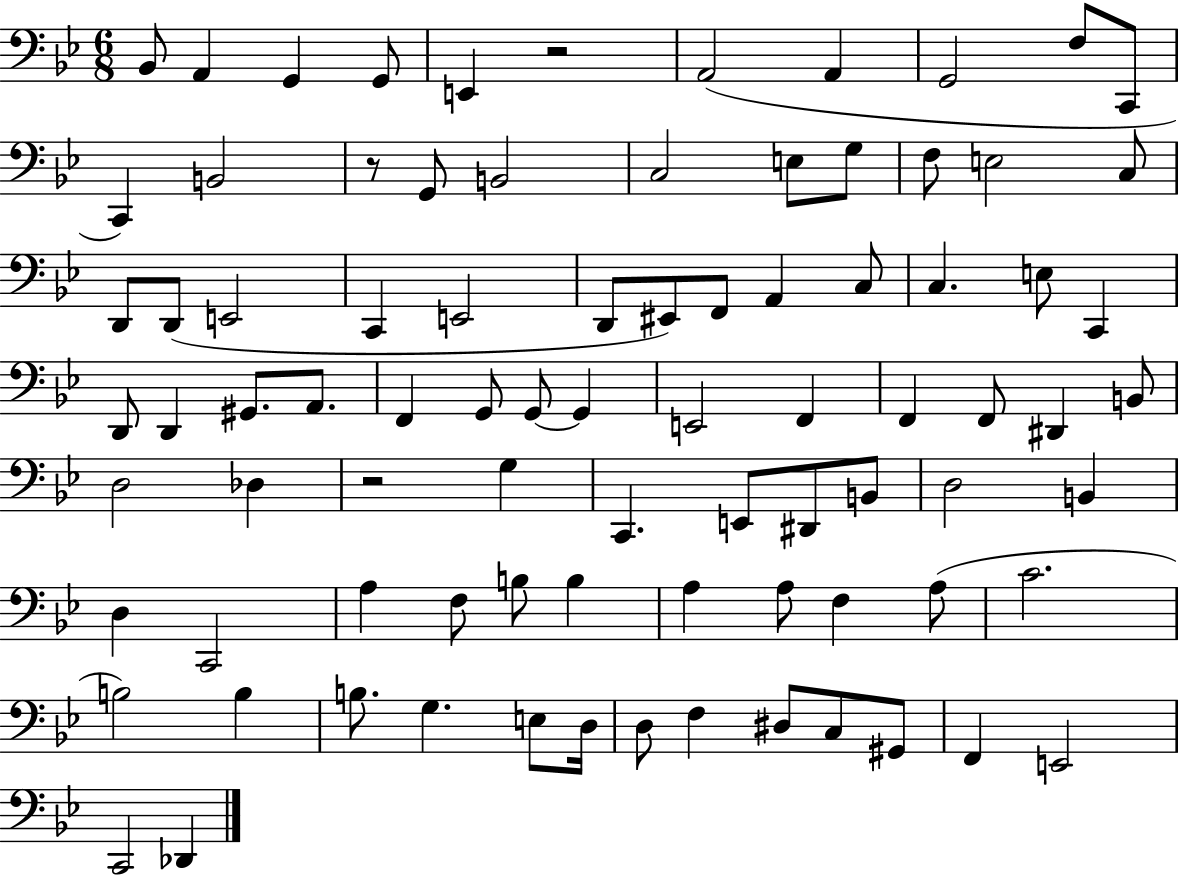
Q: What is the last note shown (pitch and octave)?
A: Db2